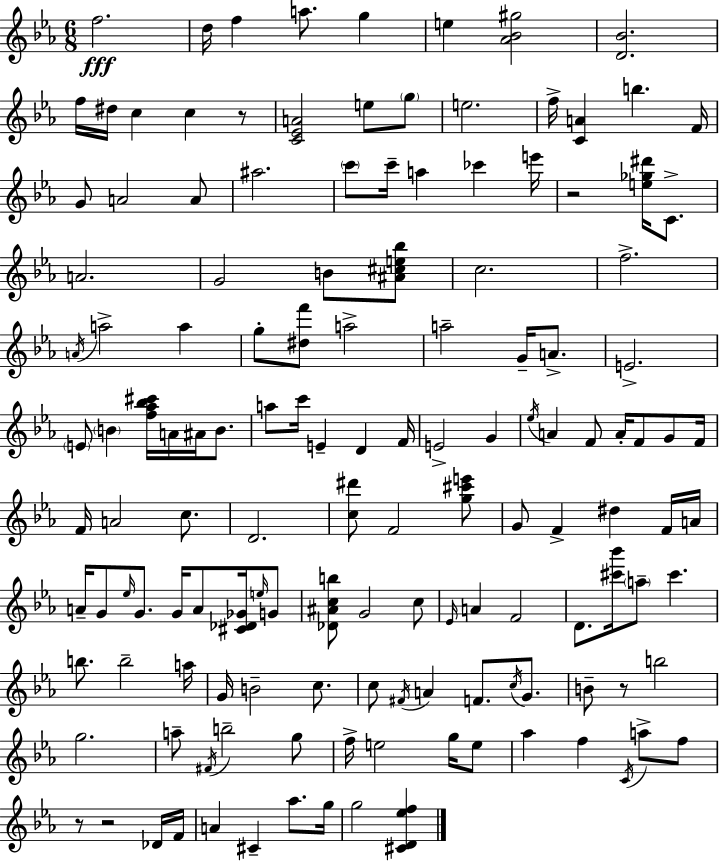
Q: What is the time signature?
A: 6/8